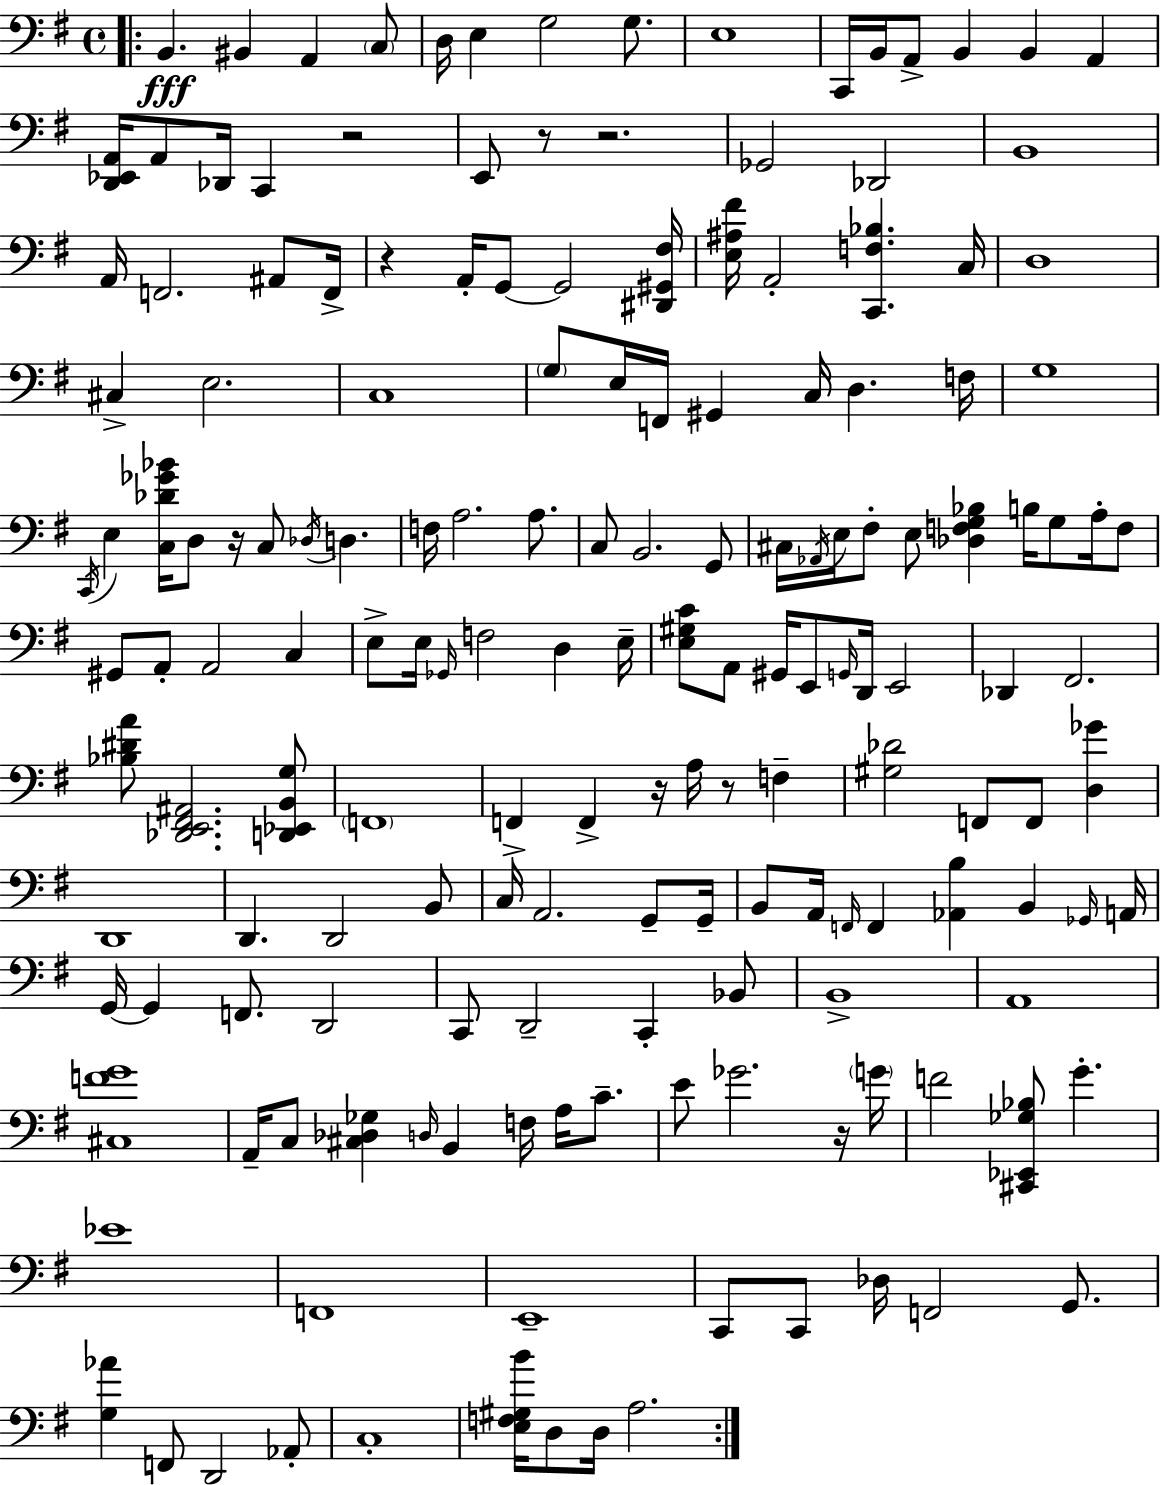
{
  \clef bass
  \time 4/4
  \defaultTimeSignature
  \key g \major
  \repeat volta 2 { \bar ".|:" b,4.\fff bis,4 a,4 \parenthesize c8 | d16 e4 g2 g8. | e1 | c,16 b,16 a,8-> b,4 b,4 a,4 | \break <d, ees, a,>16 a,8 des,16 c,4 r2 | e,8 r8 r2. | ges,2 des,2 | b,1 | \break a,16 f,2. ais,8 f,16-> | r4 a,16-. g,8~ g,2 <dis, gis, fis>16 | <e ais fis'>16 a,2-. <c, f bes>4. c16 | d1 | \break cis4-> e2. | c1 | \parenthesize g8 e16 f,16 gis,4 c16 d4. f16 | g1 | \break \acciaccatura { c,16 } e4 <c des' ges' bes'>16 d8 r16 c8 \acciaccatura { des16 } d4. | f16 a2. a8. | c8 b,2. g,8 | cis16 \acciaccatura { aes,16 } e16 fis8-. e8 <des f g bes>4 b16 g8 a16-. f8 | \break gis,8 a,8-. a,2 c4 | e8-> e16 \grace { ges,16 } f2 d4 e16-- | <e gis c'>8 a,8 gis,16 e,8 \grace { g,16 } d,16 e,2 | des,4 fis,2. | \break <bes dis' a'>8 <des, e, fis, ais,>2. <d, ees, b, g>8 | \parenthesize f,1 | f,4-> f,4-> r16 a16 r8 f4-- | <gis des'>2 f,8 f,8 <d ges'>4 | \break d,1 | d,4. d,2 b,8 | c16 a,2. g,8-- g,16-- | b,8 a,16 \grace { f,16 } f,4 <aes, b>4 b,4 \grace { ges,16 } a,16 | \break g,16~ g,4 f,8. d,2 | c,8 d,2-- c,4-. bes,8 | b,1-> | a,1 | \break <cis f' g'>1 | a,16-- c8 <cis des ges>4 \grace { d16 } b,4 f16 a16 c'8.-- | e'8 ges'2. r16 \parenthesize g'16 | f'2 <cis, ees, ges bes>8 g'4.-. | \break ees'1 | f,1 | e,1-- | c,8 c,8 des16 f,2 g,8. | \break <g aes'>4 f,8 d,2 aes,8-. | c1-. | <e f gis b'>16 d8 d16 a2. | }
}